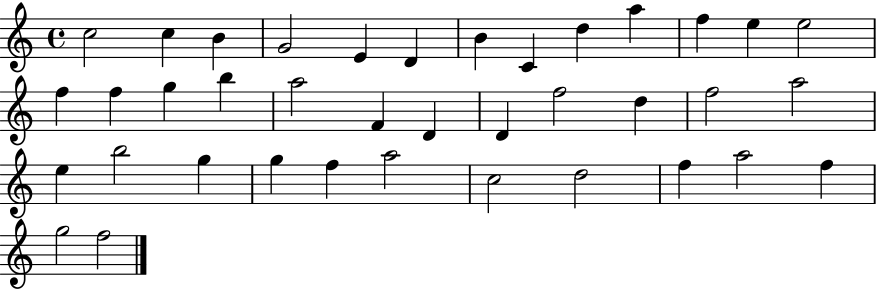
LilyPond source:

{
  \clef treble
  \time 4/4
  \defaultTimeSignature
  \key c \major
  c''2 c''4 b'4 | g'2 e'4 d'4 | b'4 c'4 d''4 a''4 | f''4 e''4 e''2 | \break f''4 f''4 g''4 b''4 | a''2 f'4 d'4 | d'4 f''2 d''4 | f''2 a''2 | \break e''4 b''2 g''4 | g''4 f''4 a''2 | c''2 d''2 | f''4 a''2 f''4 | \break g''2 f''2 | \bar "|."
}